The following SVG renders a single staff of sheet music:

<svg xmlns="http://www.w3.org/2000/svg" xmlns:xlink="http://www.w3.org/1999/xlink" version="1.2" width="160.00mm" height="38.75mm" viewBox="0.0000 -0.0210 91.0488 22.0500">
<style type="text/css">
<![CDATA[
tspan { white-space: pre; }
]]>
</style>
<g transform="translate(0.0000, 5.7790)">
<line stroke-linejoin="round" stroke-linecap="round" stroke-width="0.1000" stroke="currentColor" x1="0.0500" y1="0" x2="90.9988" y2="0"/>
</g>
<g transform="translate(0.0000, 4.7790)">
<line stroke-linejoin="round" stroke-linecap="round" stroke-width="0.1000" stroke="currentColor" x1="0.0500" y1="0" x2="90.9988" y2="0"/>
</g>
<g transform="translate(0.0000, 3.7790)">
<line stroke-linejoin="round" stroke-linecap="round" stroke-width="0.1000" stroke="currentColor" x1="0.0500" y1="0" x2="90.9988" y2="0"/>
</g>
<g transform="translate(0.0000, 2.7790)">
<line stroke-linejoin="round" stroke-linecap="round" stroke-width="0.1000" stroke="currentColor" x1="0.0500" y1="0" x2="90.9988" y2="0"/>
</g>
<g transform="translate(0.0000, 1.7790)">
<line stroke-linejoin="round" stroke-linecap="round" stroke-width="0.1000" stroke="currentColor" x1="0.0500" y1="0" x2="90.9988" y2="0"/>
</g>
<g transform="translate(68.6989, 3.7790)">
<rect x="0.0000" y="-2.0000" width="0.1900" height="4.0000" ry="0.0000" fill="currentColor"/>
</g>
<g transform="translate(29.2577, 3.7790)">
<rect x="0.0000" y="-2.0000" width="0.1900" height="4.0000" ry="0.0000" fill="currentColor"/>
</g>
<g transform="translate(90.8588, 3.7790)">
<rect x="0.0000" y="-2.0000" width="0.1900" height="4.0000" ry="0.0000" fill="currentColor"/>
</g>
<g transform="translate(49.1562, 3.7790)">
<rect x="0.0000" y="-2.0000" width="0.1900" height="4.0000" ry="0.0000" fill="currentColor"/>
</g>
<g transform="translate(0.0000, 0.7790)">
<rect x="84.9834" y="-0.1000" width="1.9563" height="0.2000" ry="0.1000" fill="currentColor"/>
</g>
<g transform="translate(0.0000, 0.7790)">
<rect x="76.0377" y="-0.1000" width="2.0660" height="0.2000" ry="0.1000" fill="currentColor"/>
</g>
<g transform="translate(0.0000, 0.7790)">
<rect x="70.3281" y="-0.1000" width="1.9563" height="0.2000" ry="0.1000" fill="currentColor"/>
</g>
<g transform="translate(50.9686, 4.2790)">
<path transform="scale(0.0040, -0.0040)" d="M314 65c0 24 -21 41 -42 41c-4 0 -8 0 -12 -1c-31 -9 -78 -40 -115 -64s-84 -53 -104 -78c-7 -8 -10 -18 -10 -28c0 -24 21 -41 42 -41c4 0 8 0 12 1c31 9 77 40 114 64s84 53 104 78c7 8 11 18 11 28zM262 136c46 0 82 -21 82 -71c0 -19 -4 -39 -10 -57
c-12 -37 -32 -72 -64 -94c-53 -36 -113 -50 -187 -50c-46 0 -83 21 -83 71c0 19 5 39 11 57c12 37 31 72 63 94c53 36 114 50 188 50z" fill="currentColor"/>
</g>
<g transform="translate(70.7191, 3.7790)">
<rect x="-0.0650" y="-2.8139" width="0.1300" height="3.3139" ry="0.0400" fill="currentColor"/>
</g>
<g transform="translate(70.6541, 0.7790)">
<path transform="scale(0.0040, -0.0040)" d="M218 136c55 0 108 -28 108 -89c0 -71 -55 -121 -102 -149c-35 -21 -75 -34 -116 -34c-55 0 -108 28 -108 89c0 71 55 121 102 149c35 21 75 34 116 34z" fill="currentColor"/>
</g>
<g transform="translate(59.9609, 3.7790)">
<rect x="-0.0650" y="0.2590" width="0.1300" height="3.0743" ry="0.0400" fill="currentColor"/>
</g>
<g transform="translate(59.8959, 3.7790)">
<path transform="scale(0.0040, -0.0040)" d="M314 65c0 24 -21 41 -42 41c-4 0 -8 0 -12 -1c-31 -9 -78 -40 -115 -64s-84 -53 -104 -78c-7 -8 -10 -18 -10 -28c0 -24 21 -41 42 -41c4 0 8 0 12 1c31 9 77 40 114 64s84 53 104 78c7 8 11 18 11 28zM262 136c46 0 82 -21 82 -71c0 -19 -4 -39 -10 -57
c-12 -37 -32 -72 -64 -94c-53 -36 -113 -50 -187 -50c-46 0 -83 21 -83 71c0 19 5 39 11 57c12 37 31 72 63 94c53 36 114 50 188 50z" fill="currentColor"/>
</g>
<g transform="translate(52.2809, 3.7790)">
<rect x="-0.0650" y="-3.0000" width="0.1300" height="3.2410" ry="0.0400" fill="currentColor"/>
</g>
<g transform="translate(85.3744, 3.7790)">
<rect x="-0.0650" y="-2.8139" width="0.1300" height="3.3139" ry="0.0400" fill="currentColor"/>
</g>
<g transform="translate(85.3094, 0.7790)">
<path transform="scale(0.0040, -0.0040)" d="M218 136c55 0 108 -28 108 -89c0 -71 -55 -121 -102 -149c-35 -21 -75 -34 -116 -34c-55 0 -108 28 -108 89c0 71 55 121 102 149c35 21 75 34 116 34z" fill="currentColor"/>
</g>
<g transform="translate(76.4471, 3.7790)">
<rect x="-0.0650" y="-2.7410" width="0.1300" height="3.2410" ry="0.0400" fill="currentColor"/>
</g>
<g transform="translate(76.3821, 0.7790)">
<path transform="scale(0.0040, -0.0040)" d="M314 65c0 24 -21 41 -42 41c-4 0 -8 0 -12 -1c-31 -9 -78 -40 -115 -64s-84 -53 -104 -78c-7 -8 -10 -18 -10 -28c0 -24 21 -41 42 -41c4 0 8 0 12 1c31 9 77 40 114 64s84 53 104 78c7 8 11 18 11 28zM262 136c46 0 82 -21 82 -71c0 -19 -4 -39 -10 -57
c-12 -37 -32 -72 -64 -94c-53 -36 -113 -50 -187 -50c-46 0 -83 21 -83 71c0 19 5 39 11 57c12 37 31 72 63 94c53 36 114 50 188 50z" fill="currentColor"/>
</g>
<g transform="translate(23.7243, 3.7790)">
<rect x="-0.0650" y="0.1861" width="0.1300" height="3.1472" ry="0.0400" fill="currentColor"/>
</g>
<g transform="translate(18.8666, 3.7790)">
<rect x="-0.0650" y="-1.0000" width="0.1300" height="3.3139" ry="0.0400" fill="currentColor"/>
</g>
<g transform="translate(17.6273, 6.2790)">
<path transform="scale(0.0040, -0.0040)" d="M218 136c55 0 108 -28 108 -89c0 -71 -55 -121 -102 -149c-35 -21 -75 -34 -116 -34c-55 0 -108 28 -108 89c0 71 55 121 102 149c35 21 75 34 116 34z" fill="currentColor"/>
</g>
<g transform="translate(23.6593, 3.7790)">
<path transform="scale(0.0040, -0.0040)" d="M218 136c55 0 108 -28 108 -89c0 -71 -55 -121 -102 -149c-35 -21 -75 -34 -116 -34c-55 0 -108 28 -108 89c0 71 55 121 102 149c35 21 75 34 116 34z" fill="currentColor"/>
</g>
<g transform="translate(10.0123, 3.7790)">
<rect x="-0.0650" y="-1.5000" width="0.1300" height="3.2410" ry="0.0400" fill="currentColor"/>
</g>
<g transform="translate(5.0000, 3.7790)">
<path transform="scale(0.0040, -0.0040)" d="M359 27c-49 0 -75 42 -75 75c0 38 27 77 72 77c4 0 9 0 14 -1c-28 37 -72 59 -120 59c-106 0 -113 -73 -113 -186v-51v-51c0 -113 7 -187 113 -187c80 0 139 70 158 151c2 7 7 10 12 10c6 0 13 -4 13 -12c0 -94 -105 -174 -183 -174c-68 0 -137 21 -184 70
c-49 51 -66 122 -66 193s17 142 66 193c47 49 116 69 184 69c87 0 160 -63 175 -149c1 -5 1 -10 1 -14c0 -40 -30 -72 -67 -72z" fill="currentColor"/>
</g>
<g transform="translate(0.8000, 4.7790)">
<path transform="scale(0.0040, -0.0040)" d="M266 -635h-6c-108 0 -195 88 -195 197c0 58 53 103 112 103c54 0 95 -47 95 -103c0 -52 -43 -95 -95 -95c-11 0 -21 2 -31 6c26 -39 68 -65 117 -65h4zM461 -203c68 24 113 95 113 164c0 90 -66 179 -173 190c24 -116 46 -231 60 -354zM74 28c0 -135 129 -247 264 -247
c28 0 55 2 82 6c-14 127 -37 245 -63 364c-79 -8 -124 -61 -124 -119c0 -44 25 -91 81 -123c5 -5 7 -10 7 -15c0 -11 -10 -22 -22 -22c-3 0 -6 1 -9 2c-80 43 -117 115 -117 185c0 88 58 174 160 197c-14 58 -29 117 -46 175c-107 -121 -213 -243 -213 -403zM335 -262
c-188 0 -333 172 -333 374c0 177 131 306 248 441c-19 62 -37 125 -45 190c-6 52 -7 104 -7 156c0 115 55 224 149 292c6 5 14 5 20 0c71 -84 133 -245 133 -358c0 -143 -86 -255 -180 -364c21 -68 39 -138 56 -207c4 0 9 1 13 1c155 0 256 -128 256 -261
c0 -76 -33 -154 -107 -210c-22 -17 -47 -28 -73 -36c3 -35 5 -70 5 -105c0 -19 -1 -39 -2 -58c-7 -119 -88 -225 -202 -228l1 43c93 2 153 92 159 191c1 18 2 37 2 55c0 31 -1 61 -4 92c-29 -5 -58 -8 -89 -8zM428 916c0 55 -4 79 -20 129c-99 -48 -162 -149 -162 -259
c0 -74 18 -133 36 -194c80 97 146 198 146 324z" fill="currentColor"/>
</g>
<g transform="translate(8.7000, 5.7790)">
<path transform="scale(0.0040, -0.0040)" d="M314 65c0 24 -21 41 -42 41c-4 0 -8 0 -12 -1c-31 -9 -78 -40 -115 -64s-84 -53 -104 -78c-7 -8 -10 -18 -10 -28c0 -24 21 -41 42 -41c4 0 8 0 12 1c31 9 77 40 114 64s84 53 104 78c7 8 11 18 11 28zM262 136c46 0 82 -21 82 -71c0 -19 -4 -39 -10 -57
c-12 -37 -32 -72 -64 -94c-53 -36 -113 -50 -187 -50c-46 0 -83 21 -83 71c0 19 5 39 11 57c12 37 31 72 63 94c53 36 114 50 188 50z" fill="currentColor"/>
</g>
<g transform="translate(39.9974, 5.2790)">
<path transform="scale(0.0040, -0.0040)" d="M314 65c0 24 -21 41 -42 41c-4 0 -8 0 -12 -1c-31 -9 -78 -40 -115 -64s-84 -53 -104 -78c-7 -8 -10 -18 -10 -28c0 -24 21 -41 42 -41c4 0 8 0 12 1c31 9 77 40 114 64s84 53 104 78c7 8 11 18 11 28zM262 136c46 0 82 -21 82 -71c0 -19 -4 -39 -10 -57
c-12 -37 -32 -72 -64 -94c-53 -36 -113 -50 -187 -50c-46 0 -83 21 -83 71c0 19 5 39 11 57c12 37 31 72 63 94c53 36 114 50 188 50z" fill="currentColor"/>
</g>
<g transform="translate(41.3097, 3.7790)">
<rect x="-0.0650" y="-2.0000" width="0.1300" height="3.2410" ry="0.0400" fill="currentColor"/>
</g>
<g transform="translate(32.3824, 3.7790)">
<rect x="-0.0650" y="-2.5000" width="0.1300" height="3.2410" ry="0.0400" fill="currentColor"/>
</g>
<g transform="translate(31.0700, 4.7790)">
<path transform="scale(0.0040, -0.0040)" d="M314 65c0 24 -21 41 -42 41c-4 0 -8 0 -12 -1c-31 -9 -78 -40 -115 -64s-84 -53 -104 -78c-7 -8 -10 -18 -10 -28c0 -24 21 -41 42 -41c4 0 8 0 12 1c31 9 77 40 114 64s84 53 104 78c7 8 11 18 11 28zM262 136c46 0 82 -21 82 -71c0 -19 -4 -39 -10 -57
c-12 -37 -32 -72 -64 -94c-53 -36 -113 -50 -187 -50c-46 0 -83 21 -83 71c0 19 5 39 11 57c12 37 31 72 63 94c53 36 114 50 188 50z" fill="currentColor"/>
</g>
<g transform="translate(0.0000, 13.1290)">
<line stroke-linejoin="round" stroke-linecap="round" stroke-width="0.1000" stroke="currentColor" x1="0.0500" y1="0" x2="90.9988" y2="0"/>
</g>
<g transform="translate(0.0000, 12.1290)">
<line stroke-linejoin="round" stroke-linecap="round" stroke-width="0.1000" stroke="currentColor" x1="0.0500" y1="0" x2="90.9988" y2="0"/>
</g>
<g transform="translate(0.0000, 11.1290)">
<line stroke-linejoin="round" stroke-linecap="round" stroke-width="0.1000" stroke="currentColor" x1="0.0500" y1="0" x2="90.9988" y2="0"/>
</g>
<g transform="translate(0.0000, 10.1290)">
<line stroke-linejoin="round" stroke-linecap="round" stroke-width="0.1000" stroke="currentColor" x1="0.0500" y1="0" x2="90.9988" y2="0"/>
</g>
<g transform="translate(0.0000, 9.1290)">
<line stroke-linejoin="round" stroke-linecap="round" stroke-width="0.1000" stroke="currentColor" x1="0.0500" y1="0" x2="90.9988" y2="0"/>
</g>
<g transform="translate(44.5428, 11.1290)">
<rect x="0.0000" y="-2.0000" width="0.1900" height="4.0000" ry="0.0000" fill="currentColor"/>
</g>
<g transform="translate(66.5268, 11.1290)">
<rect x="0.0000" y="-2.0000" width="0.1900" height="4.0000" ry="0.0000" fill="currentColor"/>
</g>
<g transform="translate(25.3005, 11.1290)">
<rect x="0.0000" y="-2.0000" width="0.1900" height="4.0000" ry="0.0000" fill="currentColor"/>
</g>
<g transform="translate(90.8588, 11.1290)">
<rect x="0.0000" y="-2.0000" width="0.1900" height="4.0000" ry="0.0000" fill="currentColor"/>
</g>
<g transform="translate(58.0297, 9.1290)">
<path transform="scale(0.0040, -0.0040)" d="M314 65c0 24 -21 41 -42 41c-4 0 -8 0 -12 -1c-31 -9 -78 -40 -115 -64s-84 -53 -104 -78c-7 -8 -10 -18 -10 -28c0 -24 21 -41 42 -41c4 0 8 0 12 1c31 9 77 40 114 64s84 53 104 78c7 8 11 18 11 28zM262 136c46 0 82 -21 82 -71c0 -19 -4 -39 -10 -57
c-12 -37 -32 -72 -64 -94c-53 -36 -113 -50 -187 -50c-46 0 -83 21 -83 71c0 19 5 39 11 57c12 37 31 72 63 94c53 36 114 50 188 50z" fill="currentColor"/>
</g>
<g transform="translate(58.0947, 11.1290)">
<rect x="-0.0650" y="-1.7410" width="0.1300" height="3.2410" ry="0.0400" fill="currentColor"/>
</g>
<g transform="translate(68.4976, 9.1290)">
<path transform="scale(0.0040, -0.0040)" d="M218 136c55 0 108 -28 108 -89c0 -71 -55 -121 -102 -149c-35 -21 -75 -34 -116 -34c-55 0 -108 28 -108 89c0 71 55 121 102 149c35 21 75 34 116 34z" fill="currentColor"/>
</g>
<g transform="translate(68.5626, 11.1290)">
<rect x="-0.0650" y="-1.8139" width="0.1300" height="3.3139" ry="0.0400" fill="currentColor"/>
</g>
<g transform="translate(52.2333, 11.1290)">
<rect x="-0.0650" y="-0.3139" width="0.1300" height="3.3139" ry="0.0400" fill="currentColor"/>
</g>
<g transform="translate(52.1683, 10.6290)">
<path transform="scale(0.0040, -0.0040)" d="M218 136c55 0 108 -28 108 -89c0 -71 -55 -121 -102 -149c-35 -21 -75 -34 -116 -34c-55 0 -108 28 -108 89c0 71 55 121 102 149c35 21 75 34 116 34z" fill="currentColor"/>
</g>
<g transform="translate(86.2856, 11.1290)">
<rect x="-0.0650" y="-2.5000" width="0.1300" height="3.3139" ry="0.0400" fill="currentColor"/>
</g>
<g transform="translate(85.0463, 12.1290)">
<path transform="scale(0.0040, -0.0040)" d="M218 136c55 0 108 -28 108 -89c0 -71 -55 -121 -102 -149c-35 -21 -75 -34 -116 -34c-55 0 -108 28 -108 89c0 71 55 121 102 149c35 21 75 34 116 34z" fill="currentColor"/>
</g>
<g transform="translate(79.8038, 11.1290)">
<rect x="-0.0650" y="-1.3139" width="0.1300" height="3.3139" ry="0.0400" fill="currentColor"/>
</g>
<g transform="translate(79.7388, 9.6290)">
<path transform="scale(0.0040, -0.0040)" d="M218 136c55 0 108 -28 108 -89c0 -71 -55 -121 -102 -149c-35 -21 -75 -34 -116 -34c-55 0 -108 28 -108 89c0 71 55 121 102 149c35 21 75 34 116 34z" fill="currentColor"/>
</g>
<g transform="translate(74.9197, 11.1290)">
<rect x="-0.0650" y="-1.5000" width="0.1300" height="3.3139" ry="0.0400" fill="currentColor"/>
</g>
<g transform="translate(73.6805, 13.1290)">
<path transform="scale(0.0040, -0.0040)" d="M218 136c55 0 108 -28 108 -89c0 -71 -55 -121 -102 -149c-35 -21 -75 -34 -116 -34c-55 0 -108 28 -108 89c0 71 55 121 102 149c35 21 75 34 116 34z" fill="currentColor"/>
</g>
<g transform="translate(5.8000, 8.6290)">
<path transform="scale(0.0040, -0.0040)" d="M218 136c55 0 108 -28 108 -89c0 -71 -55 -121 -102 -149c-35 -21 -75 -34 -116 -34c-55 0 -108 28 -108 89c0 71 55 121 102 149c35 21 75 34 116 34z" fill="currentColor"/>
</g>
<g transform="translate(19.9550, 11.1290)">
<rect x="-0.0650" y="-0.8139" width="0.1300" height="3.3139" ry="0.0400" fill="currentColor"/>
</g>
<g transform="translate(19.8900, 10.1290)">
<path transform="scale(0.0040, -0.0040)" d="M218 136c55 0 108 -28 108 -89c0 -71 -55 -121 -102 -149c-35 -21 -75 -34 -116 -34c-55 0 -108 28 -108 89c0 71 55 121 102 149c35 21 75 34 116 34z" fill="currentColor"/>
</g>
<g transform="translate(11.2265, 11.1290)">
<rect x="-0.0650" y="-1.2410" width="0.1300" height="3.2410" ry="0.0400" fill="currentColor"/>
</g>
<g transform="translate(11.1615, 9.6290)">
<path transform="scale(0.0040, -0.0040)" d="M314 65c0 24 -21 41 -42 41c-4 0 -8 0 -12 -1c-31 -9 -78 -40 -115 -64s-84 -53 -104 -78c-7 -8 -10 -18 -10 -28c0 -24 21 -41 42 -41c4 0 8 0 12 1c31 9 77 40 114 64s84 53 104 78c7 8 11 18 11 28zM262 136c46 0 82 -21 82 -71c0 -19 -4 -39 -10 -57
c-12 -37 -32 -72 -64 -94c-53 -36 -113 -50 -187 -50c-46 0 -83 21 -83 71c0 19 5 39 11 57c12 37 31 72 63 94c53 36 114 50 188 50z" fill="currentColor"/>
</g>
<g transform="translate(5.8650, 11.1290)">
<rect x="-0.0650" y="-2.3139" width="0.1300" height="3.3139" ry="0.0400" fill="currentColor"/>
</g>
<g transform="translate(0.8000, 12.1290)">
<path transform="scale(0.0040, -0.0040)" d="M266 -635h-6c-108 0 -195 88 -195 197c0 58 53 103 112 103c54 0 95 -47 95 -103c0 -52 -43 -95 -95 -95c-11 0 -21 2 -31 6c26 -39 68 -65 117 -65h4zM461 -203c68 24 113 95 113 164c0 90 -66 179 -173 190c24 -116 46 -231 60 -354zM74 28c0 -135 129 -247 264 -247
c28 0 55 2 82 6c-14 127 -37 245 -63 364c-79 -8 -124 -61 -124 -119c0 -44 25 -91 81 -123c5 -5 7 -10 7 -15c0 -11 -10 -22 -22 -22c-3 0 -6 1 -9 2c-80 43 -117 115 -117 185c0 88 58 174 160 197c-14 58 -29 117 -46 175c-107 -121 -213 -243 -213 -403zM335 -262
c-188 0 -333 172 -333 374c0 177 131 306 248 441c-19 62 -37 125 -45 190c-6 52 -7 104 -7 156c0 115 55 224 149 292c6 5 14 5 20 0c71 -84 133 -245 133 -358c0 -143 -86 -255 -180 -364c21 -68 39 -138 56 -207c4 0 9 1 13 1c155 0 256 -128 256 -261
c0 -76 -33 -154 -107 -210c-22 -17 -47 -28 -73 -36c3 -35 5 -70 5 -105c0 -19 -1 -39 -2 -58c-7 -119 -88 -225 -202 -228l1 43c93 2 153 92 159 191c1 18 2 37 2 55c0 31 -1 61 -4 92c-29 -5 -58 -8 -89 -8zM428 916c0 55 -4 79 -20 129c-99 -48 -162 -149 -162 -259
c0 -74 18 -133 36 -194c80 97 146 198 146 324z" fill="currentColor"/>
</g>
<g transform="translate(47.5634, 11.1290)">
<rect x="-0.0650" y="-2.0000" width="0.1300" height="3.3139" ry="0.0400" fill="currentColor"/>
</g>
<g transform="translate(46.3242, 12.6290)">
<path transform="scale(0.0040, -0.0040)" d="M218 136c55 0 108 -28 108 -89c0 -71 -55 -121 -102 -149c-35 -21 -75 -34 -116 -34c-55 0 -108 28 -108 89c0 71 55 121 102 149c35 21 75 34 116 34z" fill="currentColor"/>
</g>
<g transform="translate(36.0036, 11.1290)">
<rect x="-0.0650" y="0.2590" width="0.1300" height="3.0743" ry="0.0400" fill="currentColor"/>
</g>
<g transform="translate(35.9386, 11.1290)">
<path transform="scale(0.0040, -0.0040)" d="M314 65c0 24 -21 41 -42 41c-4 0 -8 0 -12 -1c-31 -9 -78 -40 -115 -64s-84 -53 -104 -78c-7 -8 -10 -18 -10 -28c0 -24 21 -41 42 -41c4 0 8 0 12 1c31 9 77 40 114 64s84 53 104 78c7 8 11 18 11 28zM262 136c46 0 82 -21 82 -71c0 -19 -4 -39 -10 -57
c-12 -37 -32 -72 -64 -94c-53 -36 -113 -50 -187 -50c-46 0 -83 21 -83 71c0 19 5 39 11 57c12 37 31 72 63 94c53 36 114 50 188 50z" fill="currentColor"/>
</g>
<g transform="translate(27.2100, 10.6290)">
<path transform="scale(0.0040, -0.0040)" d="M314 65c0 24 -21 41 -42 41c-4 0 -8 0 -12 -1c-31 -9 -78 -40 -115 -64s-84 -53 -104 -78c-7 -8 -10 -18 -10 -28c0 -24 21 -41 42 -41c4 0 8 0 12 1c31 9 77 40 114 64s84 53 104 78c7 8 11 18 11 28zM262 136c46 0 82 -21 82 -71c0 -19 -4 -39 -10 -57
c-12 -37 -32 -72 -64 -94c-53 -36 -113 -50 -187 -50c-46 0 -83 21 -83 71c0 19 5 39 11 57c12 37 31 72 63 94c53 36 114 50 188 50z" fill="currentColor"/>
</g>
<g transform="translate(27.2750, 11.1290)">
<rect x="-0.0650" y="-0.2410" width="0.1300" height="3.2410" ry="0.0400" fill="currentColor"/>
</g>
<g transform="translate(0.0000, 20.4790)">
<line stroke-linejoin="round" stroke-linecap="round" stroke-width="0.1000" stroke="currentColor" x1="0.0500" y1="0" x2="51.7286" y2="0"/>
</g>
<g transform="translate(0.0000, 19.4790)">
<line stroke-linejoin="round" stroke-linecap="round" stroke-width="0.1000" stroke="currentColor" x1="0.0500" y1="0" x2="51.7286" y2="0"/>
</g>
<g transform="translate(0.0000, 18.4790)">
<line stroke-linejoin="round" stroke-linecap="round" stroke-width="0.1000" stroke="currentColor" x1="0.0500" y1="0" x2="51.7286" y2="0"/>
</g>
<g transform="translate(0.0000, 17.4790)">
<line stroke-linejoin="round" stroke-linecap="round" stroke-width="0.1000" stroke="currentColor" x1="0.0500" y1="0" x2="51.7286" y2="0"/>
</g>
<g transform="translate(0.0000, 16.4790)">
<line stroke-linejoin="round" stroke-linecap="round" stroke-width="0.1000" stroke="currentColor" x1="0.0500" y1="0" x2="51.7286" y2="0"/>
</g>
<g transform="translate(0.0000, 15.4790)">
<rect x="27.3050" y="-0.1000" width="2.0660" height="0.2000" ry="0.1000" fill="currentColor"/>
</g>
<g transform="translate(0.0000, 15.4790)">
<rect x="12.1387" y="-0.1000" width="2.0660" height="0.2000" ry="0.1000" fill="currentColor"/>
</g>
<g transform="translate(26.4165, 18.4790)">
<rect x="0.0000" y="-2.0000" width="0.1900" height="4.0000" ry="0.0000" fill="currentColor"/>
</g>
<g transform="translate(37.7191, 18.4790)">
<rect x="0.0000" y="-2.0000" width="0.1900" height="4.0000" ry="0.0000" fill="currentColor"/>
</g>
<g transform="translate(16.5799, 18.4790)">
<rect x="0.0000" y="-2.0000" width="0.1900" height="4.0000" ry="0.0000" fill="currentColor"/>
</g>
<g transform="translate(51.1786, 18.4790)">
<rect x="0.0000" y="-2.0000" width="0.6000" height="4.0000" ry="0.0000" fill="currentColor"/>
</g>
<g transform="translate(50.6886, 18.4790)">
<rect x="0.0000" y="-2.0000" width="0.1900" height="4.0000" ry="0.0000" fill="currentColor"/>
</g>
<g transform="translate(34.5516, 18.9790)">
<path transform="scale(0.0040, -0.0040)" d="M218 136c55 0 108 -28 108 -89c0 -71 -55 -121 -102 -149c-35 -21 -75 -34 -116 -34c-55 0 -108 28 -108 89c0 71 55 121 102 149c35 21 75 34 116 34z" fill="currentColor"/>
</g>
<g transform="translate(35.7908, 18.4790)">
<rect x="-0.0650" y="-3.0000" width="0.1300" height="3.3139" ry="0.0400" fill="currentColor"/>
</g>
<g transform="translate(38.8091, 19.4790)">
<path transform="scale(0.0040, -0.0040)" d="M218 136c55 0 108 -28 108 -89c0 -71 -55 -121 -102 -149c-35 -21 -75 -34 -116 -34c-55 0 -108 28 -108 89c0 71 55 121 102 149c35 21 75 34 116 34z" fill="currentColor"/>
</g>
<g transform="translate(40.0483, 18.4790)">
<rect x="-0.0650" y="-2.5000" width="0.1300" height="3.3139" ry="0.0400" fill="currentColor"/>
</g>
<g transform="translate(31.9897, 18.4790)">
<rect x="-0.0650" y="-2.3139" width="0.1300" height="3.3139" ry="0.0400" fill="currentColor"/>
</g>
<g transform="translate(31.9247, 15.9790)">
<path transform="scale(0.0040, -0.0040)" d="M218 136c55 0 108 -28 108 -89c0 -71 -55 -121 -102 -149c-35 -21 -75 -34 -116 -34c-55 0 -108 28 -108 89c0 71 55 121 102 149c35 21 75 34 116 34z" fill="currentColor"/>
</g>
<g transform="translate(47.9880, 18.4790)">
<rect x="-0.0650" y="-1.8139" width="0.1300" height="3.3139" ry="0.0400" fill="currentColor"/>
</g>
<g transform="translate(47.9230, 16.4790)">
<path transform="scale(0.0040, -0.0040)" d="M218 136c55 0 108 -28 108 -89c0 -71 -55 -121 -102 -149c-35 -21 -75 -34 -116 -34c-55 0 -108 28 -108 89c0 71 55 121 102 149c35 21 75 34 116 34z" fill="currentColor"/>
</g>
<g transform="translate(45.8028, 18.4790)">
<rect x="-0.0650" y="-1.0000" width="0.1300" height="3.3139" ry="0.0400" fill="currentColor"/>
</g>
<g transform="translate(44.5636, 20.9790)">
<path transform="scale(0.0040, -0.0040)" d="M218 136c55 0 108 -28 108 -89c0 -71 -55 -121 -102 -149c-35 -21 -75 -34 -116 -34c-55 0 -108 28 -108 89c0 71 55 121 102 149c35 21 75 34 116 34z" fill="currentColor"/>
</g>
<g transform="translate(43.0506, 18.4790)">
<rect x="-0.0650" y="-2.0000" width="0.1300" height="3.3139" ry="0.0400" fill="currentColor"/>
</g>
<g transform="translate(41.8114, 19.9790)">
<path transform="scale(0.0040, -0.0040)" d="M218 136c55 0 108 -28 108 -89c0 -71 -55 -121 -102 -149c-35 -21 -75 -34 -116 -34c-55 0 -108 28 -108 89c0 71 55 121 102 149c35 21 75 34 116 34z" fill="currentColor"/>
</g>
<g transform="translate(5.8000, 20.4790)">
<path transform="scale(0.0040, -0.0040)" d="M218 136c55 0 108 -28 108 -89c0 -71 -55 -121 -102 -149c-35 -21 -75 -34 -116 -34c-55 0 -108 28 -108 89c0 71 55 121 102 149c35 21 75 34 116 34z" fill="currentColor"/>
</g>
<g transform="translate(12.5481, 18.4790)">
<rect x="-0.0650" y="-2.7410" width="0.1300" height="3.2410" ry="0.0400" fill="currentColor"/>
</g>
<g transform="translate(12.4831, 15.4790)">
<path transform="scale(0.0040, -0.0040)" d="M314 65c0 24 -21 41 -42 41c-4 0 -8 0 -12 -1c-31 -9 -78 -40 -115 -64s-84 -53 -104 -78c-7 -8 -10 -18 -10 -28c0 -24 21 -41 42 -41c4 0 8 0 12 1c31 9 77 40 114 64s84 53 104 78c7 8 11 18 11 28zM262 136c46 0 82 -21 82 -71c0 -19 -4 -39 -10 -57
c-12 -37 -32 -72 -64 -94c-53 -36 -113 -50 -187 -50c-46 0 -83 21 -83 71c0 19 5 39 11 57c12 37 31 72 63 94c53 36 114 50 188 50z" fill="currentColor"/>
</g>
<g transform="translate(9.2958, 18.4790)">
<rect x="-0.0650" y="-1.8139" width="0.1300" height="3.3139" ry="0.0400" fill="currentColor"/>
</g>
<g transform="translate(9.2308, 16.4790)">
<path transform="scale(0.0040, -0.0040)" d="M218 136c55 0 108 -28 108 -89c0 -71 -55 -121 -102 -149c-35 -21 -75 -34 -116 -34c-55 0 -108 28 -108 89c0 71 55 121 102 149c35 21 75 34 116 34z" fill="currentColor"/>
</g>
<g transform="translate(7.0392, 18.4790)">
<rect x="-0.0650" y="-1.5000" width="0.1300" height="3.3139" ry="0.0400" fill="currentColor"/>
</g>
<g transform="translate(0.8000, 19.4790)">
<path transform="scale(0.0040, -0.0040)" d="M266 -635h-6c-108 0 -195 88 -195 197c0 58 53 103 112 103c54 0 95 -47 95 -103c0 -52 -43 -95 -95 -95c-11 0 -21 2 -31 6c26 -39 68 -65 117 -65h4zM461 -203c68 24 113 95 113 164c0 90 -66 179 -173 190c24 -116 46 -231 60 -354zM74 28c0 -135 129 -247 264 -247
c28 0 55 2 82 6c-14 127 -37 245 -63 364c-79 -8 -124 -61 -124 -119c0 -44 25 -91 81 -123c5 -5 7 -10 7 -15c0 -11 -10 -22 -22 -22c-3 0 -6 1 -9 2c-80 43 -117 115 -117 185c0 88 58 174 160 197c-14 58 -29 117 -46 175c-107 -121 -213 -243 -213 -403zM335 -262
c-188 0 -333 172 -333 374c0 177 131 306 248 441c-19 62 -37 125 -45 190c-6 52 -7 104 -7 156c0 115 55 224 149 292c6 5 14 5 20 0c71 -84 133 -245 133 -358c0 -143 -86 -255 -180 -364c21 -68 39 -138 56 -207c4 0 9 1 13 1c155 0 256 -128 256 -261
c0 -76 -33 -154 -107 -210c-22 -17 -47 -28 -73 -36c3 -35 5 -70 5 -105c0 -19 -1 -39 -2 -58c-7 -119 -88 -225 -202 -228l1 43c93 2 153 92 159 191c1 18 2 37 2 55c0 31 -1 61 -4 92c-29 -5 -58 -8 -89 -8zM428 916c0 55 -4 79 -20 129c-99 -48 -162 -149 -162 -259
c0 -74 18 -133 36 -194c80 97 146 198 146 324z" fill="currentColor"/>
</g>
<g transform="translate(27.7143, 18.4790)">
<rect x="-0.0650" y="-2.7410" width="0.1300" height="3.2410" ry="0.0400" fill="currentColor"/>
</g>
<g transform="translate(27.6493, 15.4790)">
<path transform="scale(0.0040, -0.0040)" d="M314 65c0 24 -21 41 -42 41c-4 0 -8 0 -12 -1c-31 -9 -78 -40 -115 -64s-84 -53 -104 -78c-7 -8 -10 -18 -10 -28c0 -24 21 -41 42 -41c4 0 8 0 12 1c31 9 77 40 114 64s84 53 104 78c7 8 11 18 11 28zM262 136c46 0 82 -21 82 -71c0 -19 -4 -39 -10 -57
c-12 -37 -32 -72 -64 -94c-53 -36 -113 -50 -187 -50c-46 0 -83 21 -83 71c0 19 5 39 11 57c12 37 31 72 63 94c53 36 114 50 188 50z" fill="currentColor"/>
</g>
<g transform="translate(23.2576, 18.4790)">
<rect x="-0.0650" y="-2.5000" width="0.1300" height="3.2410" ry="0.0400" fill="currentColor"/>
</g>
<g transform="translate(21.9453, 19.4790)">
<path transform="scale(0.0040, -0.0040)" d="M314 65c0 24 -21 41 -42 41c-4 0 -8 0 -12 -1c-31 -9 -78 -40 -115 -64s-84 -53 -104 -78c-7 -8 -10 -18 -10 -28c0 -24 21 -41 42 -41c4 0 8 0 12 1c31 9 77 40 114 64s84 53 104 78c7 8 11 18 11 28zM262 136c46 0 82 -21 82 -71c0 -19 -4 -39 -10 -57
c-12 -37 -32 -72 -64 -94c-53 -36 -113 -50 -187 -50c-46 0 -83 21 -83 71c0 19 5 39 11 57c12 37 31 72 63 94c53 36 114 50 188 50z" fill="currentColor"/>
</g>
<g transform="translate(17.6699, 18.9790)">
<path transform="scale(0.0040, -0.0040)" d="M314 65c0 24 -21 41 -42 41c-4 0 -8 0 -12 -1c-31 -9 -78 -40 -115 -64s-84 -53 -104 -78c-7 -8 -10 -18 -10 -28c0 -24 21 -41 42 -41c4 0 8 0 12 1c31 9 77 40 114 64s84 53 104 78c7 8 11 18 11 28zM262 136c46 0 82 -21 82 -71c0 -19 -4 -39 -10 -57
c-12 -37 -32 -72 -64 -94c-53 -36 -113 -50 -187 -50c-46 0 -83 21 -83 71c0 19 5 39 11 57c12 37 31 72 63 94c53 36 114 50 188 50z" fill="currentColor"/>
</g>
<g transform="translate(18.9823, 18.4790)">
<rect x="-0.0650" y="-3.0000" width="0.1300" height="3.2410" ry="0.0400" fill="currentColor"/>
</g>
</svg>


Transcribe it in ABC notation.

X:1
T:
M:C
L:1/8
K:C
E4 D2 B2 | G4 F4 | A4 B4 | a2 a4 a2 |
g2 e4 d2 | c4 B4 | F2 c2 f4 | f2 E2 e2 G2 |
E2 f2 a4 | A4 G4 | a4 g2 A2 | G2 F2 D2 f2 |]